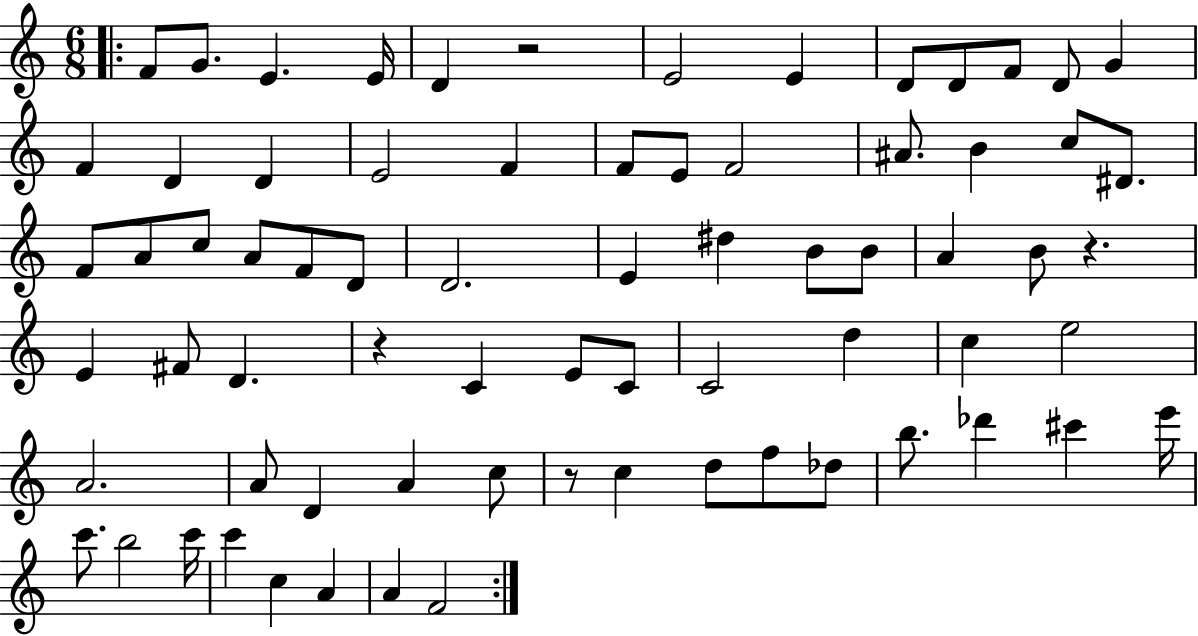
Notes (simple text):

F4/e G4/e. E4/q. E4/s D4/q R/h E4/h E4/q D4/e D4/e F4/e D4/e G4/q F4/q D4/q D4/q E4/h F4/q F4/e E4/e F4/h A#4/e. B4/q C5/e D#4/e. F4/e A4/e C5/e A4/e F4/e D4/e D4/h. E4/q D#5/q B4/e B4/e A4/q B4/e R/q. E4/q F#4/e D4/q. R/q C4/q E4/e C4/e C4/h D5/q C5/q E5/h A4/h. A4/e D4/q A4/q C5/e R/e C5/q D5/e F5/e Db5/e B5/e. Db6/q C#6/q E6/s C6/e. B5/h C6/s C6/q C5/q A4/q A4/q F4/h